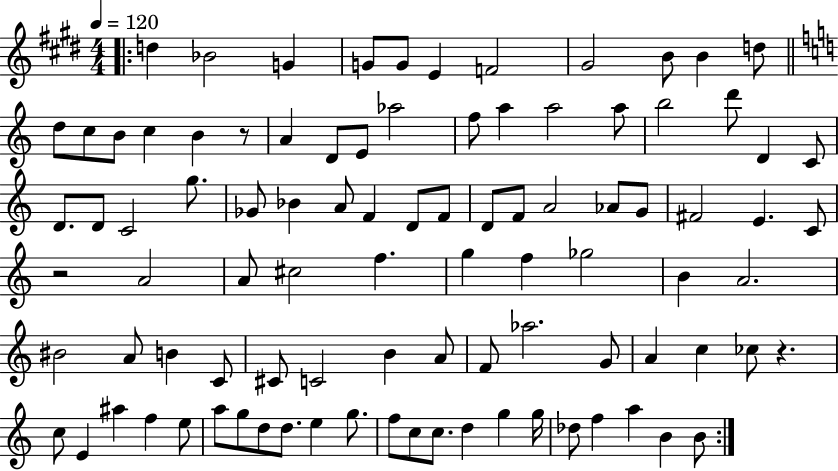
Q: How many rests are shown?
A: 3